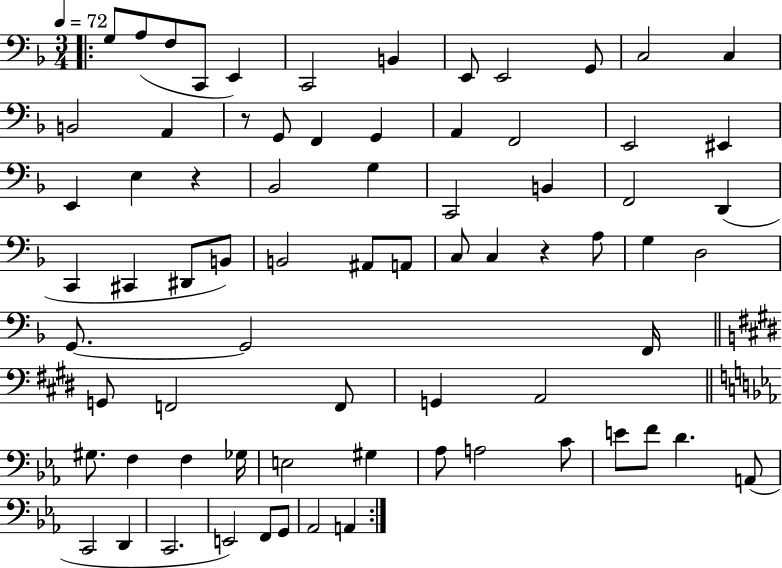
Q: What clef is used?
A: bass